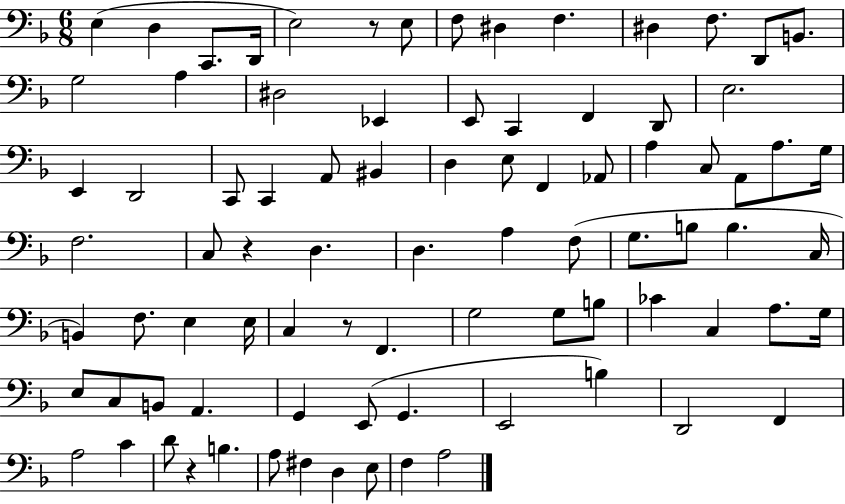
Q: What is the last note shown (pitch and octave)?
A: A3